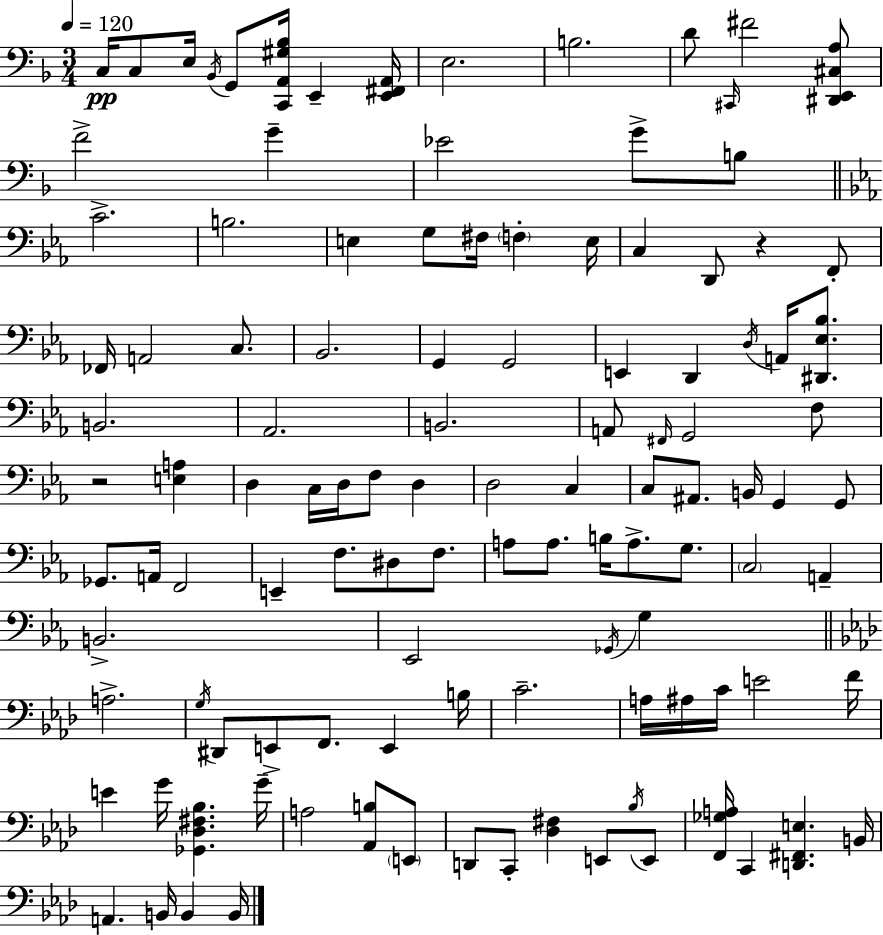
{
  \clef bass
  \numericTimeSignature
  \time 3/4
  \key f \major
  \tempo 4 = 120
  c16\pp c8 e16 \acciaccatura { bes,16 } g,8 <c, a, gis bes>16 e,4-- <e, fis, a,>16 | e2. | b2. | d'8 \grace { cis,16 } fis'2 <dis, e, cis a>8 | \break f'2-> g'4-- | ees'2 g'8-> b8 | \bar "||" \break \key ees \major c'2.-> | b2. | e4 g8 fis16 \parenthesize f4-. e16 | c4 d,8 r4 f,8-. | \break fes,16 a,2 c8. | bes,2. | g,4 g,2 | e,4 d,4 \acciaccatura { d16 } a,16 <dis, ees bes>8. | \break b,2. | aes,2. | b,2. | a,8 \grace { fis,16 } g,2 f8 | \break r2 <e a>4 | d4 c16 d16 f8 d4 | d2 c4 | c8 ais,8. b,16 g,4 g,8 | \break ges,8. a,16 f,2 | e,4-- f8. dis8 f8. | a8 a8. b16 a8.-> g8. | \parenthesize c2 a,4-- | \break b,2.-> | ees,2 \acciaccatura { ges,16 } g4 | \bar "||" \break \key f \minor a2.-> | \acciaccatura { g16 } dis,8 e,8-> f,8. e,4 b16 | c'2.-- | a16 ais16 c'16 e'2 f'16 | \break e'4 g'16 <ges, des fis bes>4. g'16-- | a2 <aes, b>8 \parenthesize e,8 | d,8 c,8-. <des fis>4 e,8 \acciaccatura { bes16 } e,8 | <f, ges a>16 c,4 <d, fis, e>4. b,16 | \break a,4. b,16 b,4 b,16 | \bar "|."
}